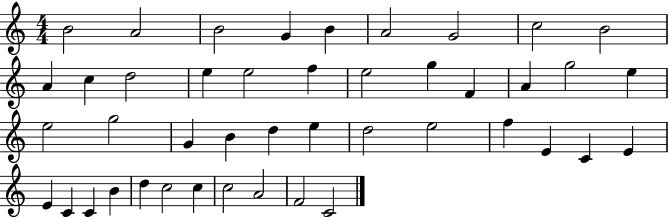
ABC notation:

X:1
T:
M:4/4
L:1/8
K:C
B4 A4 | B4 G2 B2 | A4 G4 | c4 B4 |
A2 c2 d4 | e2 e4 f2 | e4 g2 F2 | A2 g4 e2 |
e4 g4 | G2 B2 d2 e2 | d4 e4 | f2 E2 C2 E2 |
E2 C2 C2 B2 | d2 c4 c2 | c4 A4 | F4 C4 |]